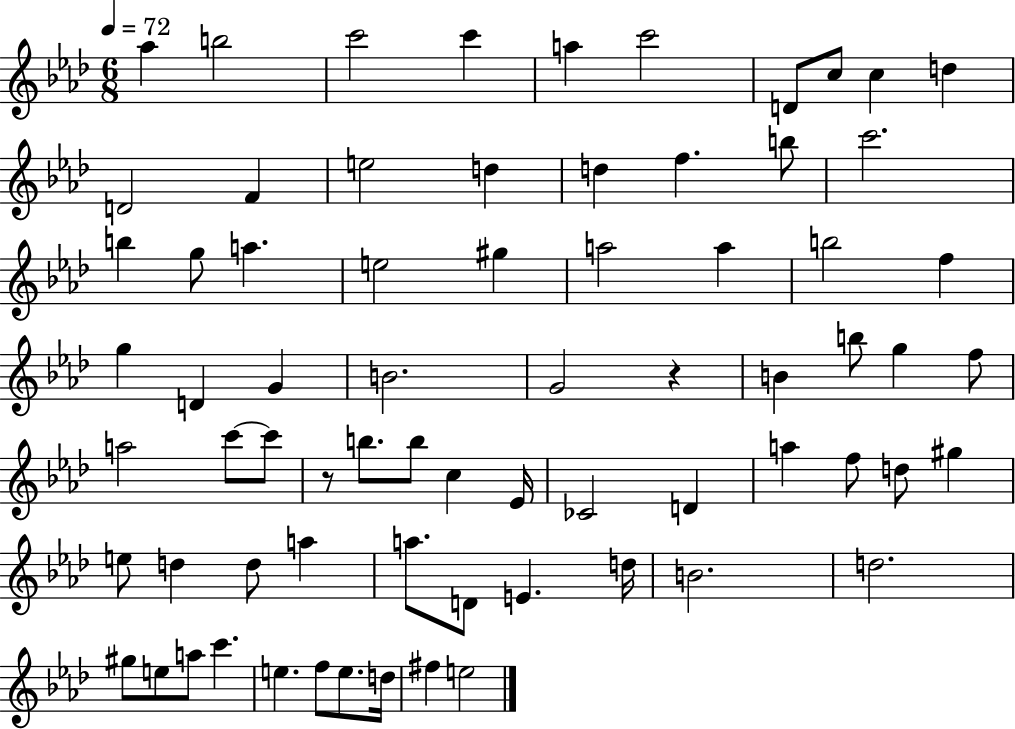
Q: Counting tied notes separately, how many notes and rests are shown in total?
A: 71